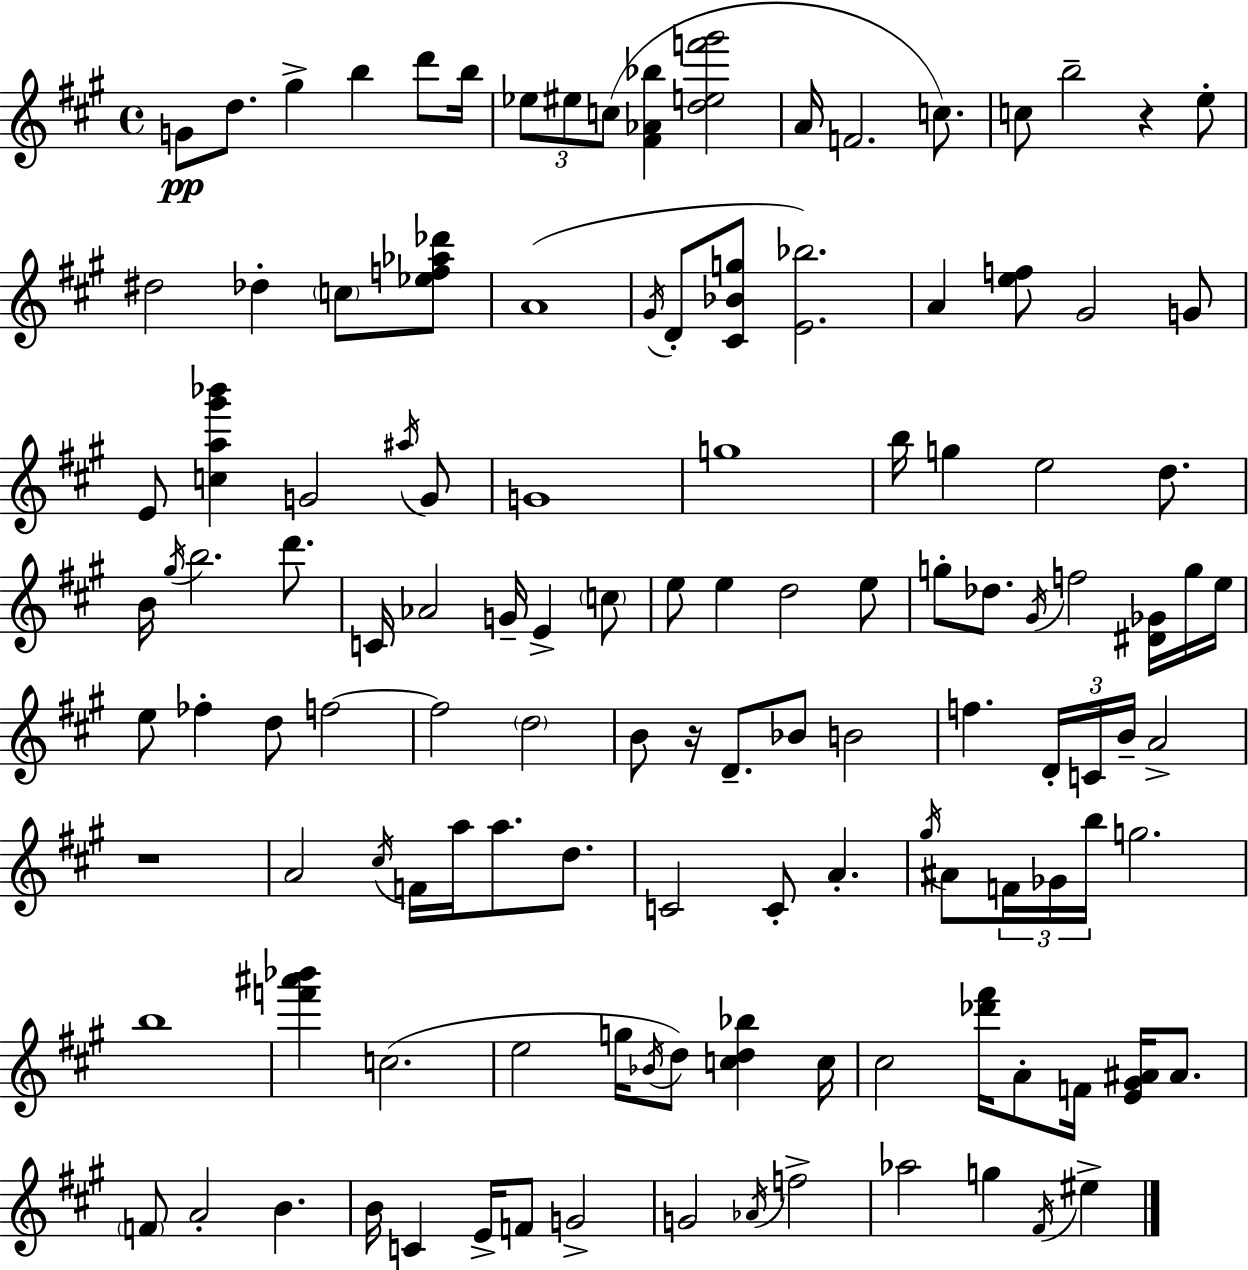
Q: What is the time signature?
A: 4/4